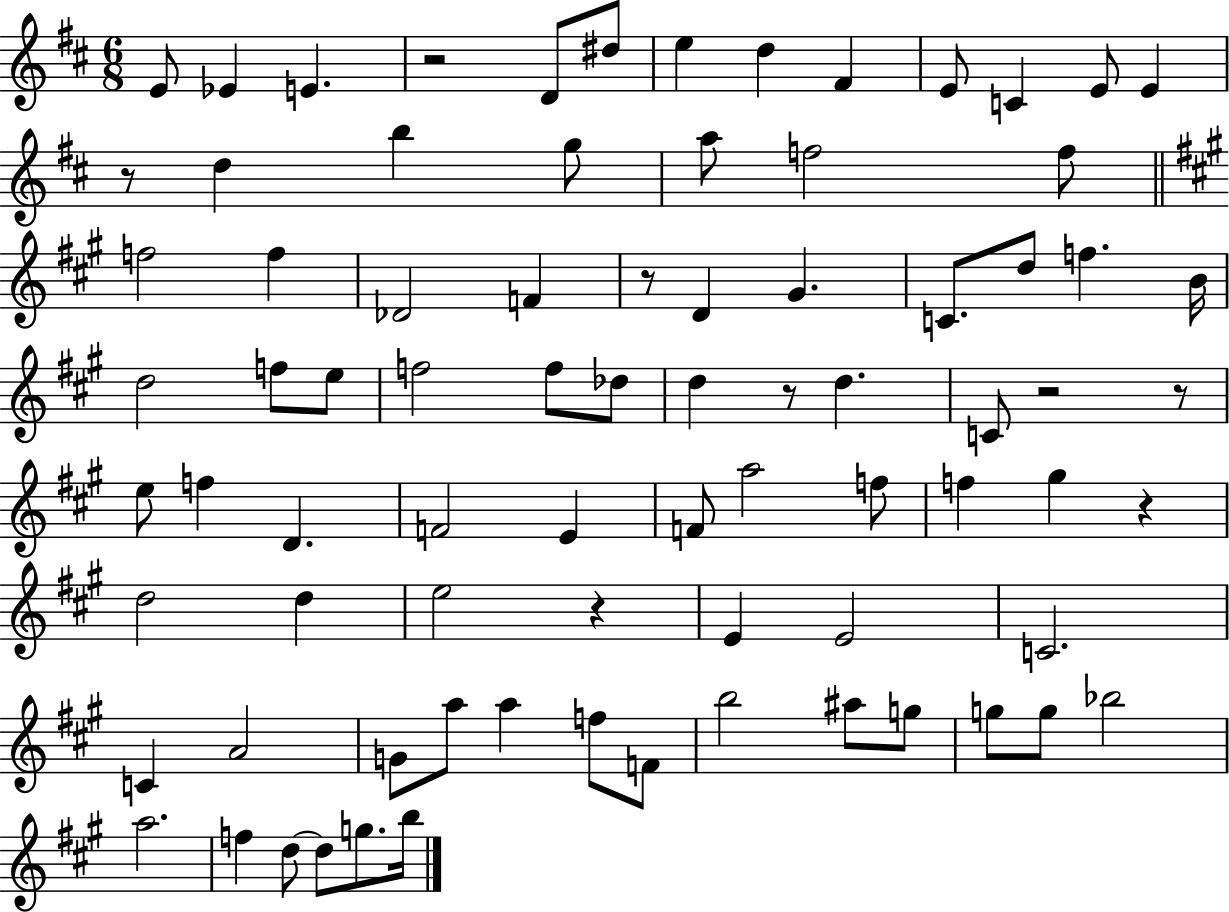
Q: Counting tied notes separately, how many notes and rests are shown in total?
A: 80